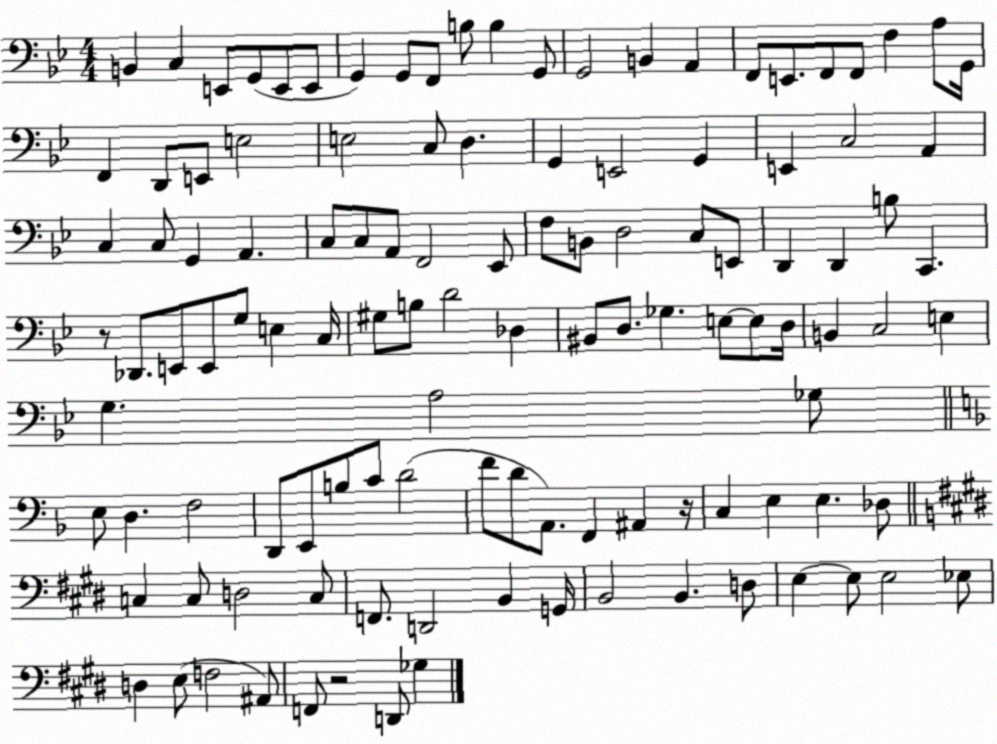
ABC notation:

X:1
T:
M:4/4
L:1/8
K:Bb clef=bass
=B,,2 C,2 =E,, (G,, =E,, =E,, | G,,2) G,, F,, =B, =B,2 G,, | G,,4 =B,,2 A,,2 | F,, =E,,3/2 F,, F,, F,2 A, G,,/2 |
F,,2 D,, =E,, =E,4 | =E,4 C, D,3 | G,,2 =E,,4 G,,2 | =E,,2 C,4 A,,2 |
C,2 C, G,,2 A,,3 | C, C, A,, F,,4 E,, | F, =B,, D,4 C, =E,, | D,,2 D,,2 =B, C,,3 |
z _D,,3/2 =E,, =E,, G, =E,2 C,/2 | ^G, =B, D4 _D,2 | ^B,, D,3/2 _G,3 =E,- =E, D,/2 | =B,,2 C,4 =E,2 |
G,3 A,4 _G, ||
K:Dm clef=bass
E, D,3 F,4 | D,, E,, =B, C (D4 | F D A,,3/2) F,,2 ^A,,2 z/2 | C,2 E,2 E,3 _D, ||
K:E clef=bass
=C,2 =C, =D,4 =C, | =F,,3/2 =D,,4 B,,2 =G,,/2 | B,,4 B,,3 =D, | E,2- E, E,4 _E, |
=D,2 (E, =F,4 ^A,,) | =F,, z4 =D,, _G,2 |]